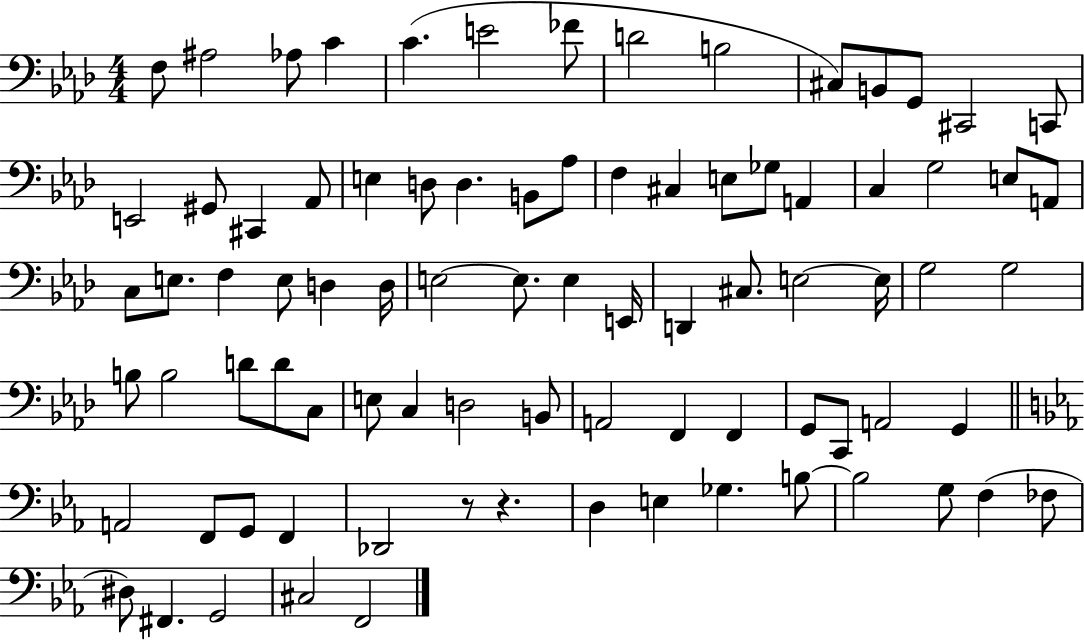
F3/e A#3/h Ab3/e C4/q C4/q. E4/h Fb4/e D4/h B3/h C#3/e B2/e G2/e C#2/h C2/e E2/h G#2/e C#2/q Ab2/e E3/q D3/e D3/q. B2/e Ab3/e F3/q C#3/q E3/e Gb3/e A2/q C3/q G3/h E3/e A2/e C3/e E3/e. F3/q E3/e D3/q D3/s E3/h E3/e. E3/q E2/s D2/q C#3/e. E3/h E3/s G3/h G3/h B3/e B3/h D4/e D4/e C3/e E3/e C3/q D3/h B2/e A2/h F2/q F2/q G2/e C2/e A2/h G2/q A2/h F2/e G2/e F2/q Db2/h R/e R/q. D3/q E3/q Gb3/q. B3/e B3/h G3/e F3/q Fb3/e D#3/e F#2/q. G2/h C#3/h F2/h